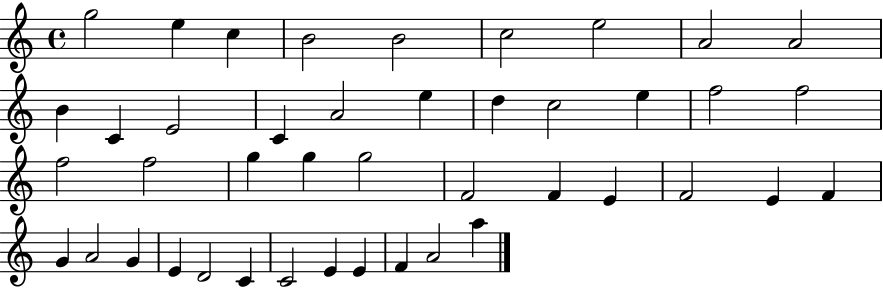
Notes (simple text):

G5/h E5/q C5/q B4/h B4/h C5/h E5/h A4/h A4/h B4/q C4/q E4/h C4/q A4/h E5/q D5/q C5/h E5/q F5/h F5/h F5/h F5/h G5/q G5/q G5/h F4/h F4/q E4/q F4/h E4/q F4/q G4/q A4/h G4/q E4/q D4/h C4/q C4/h E4/q E4/q F4/q A4/h A5/q